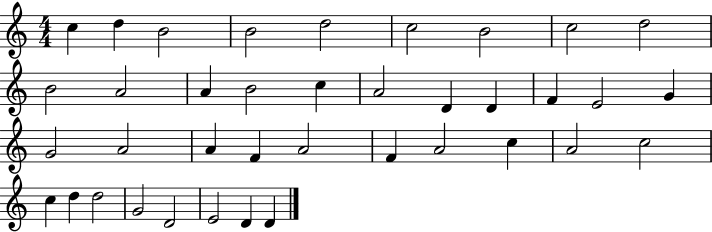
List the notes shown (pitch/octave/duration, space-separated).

C5/q D5/q B4/h B4/h D5/h C5/h B4/h C5/h D5/h B4/h A4/h A4/q B4/h C5/q A4/h D4/q D4/q F4/q E4/h G4/q G4/h A4/h A4/q F4/q A4/h F4/q A4/h C5/q A4/h C5/h C5/q D5/q D5/h G4/h D4/h E4/h D4/q D4/q